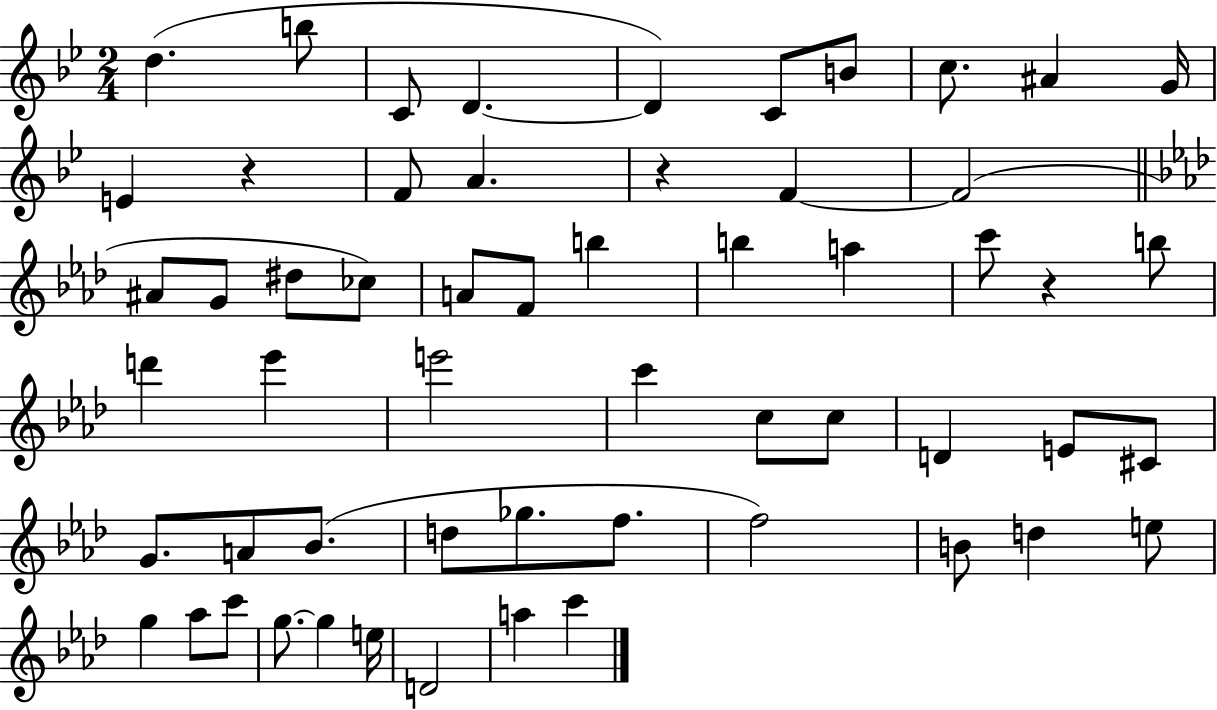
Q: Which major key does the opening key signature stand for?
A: Bb major